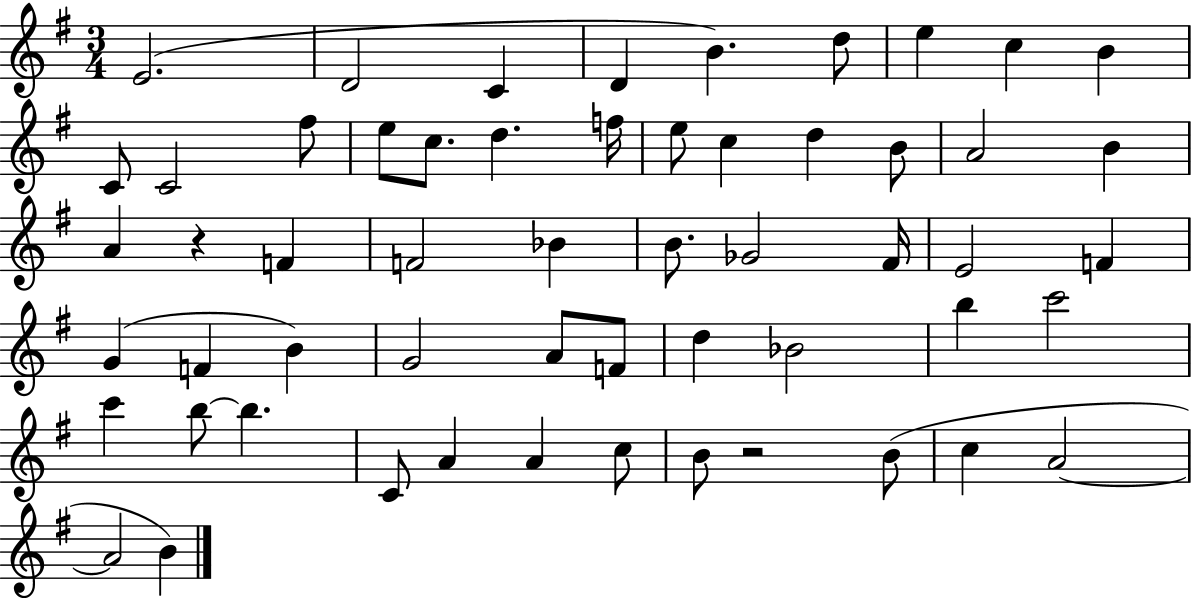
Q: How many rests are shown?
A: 2